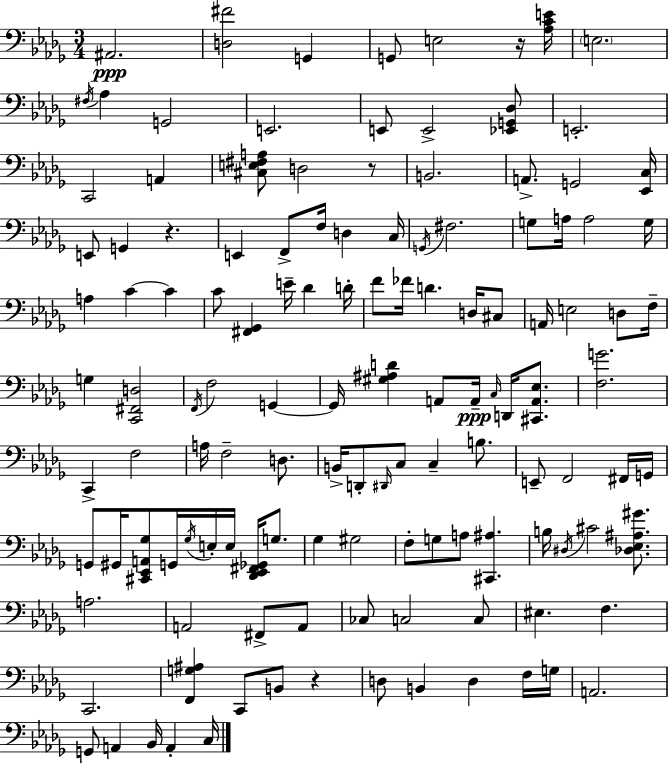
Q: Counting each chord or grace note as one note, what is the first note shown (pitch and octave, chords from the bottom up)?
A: A#2